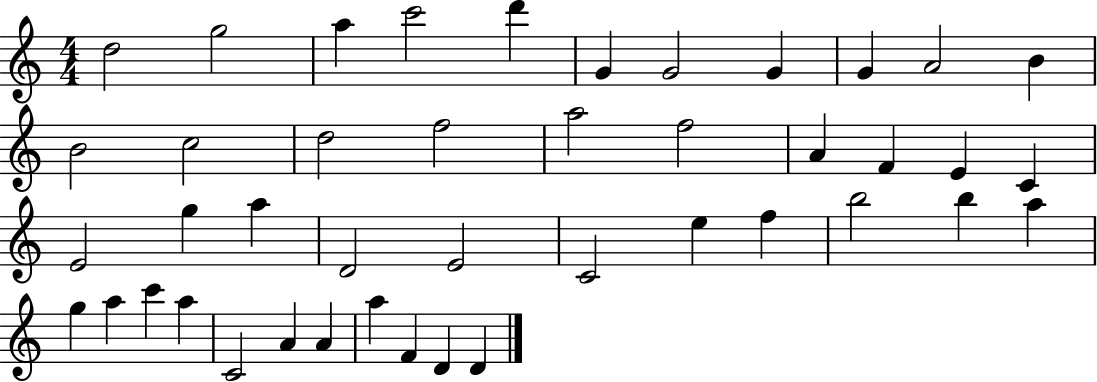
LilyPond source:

{
  \clef treble
  \numericTimeSignature
  \time 4/4
  \key c \major
  d''2 g''2 | a''4 c'''2 d'''4 | g'4 g'2 g'4 | g'4 a'2 b'4 | \break b'2 c''2 | d''2 f''2 | a''2 f''2 | a'4 f'4 e'4 c'4 | \break e'2 g''4 a''4 | d'2 e'2 | c'2 e''4 f''4 | b''2 b''4 a''4 | \break g''4 a''4 c'''4 a''4 | c'2 a'4 a'4 | a''4 f'4 d'4 d'4 | \bar "|."
}